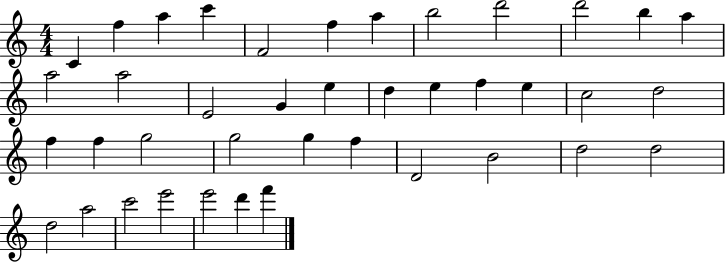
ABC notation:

X:1
T:
M:4/4
L:1/8
K:C
C2 f2 a2 c'2 | F4 f2 a2 | b4 d'4 | d'4 b2 a2 |
a4 a4 | E4 G2 e2 | d2 e2 f2 e2 | c4 d4 |
f2 f2 g4 | g4 g2 f2 | D4 B4 | d4 d4 |
d4 a4 | c'4 e'4 | e'4 d'2 f'2 |]